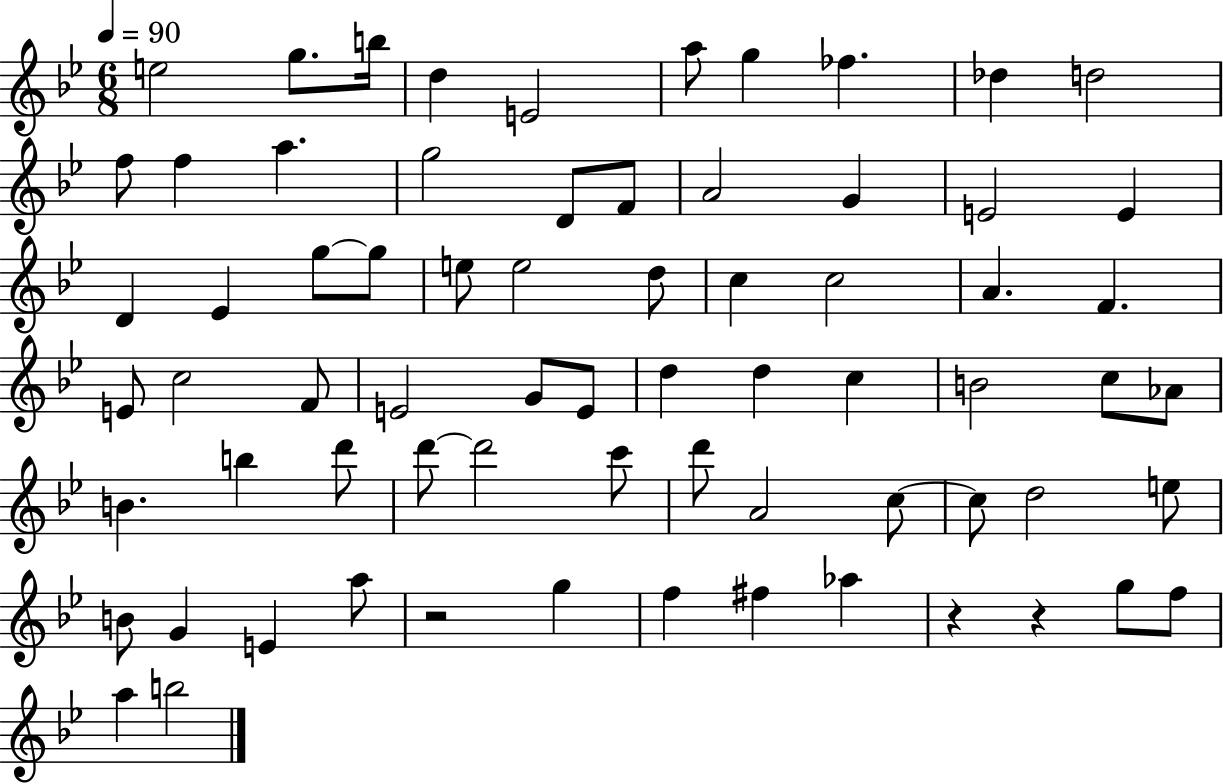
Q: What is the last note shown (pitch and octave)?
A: B5